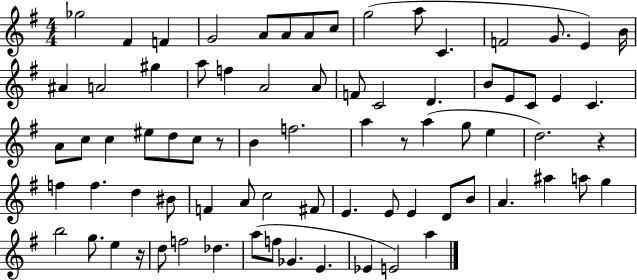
X:1
T:
M:4/4
L:1/8
K:G
_g4 F2 =F2 | G4 A A A c | (g4 a C3 | =F4 G3/2 E2) B/2 |
^A2 =A4 ^g2 | a =f2 A4 A | =F C4 D3 | B E C E2 C3 |
A c c2 ^e d c z | B2 =f6 | a2 z (a2 g e2 | d6) z2 |
=f2 =f3 d2 ^B | =F2 A c4 ^F | E3 E E2 D B | A3 ^a2 =a g2 |
b4 g3/2 e2 z/2 | d =f4 _d3 | (a =f _G3 E3 | _E2 =E4) a2 |]